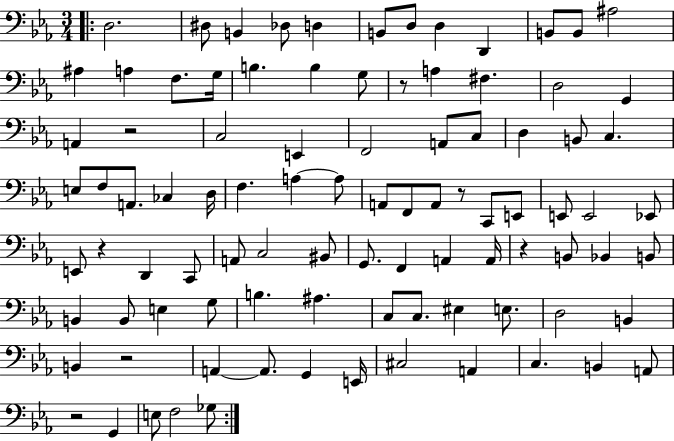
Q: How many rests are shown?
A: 7